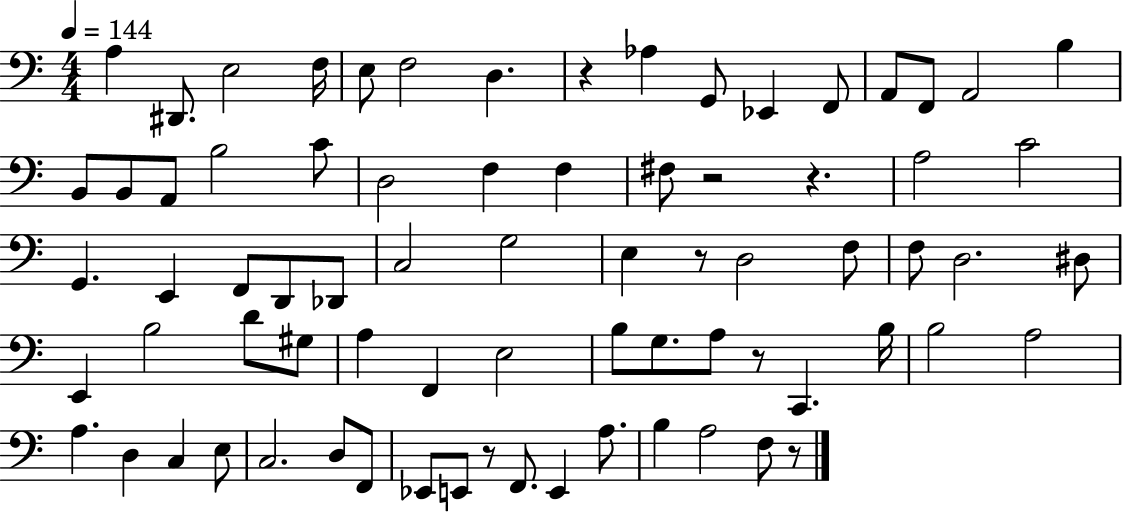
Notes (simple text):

A3/q D#2/e. E3/h F3/s E3/e F3/h D3/q. R/q Ab3/q G2/e Eb2/q F2/e A2/e F2/e A2/h B3/q B2/e B2/e A2/e B3/h C4/e D3/h F3/q F3/q F#3/e R/h R/q. A3/h C4/h G2/q. E2/q F2/e D2/e Db2/e C3/h G3/h E3/q R/e D3/h F3/e F3/e D3/h. D#3/e E2/q B3/h D4/e G#3/e A3/q F2/q E3/h B3/e G3/e. A3/e R/e C2/q. B3/s B3/h A3/h A3/q. D3/q C3/q E3/e C3/h. D3/e F2/e Eb2/e E2/e R/e F2/e. E2/q A3/e. B3/q A3/h F3/e R/e